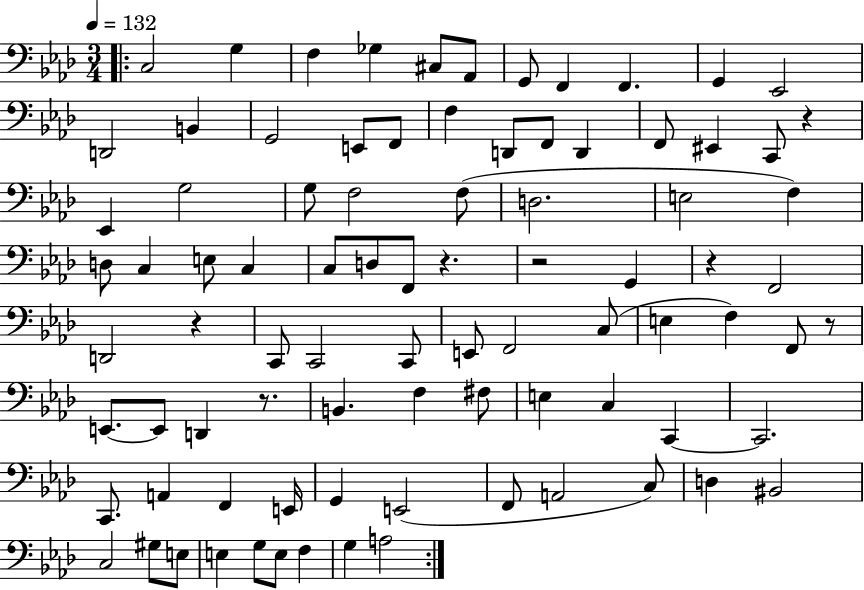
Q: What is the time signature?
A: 3/4